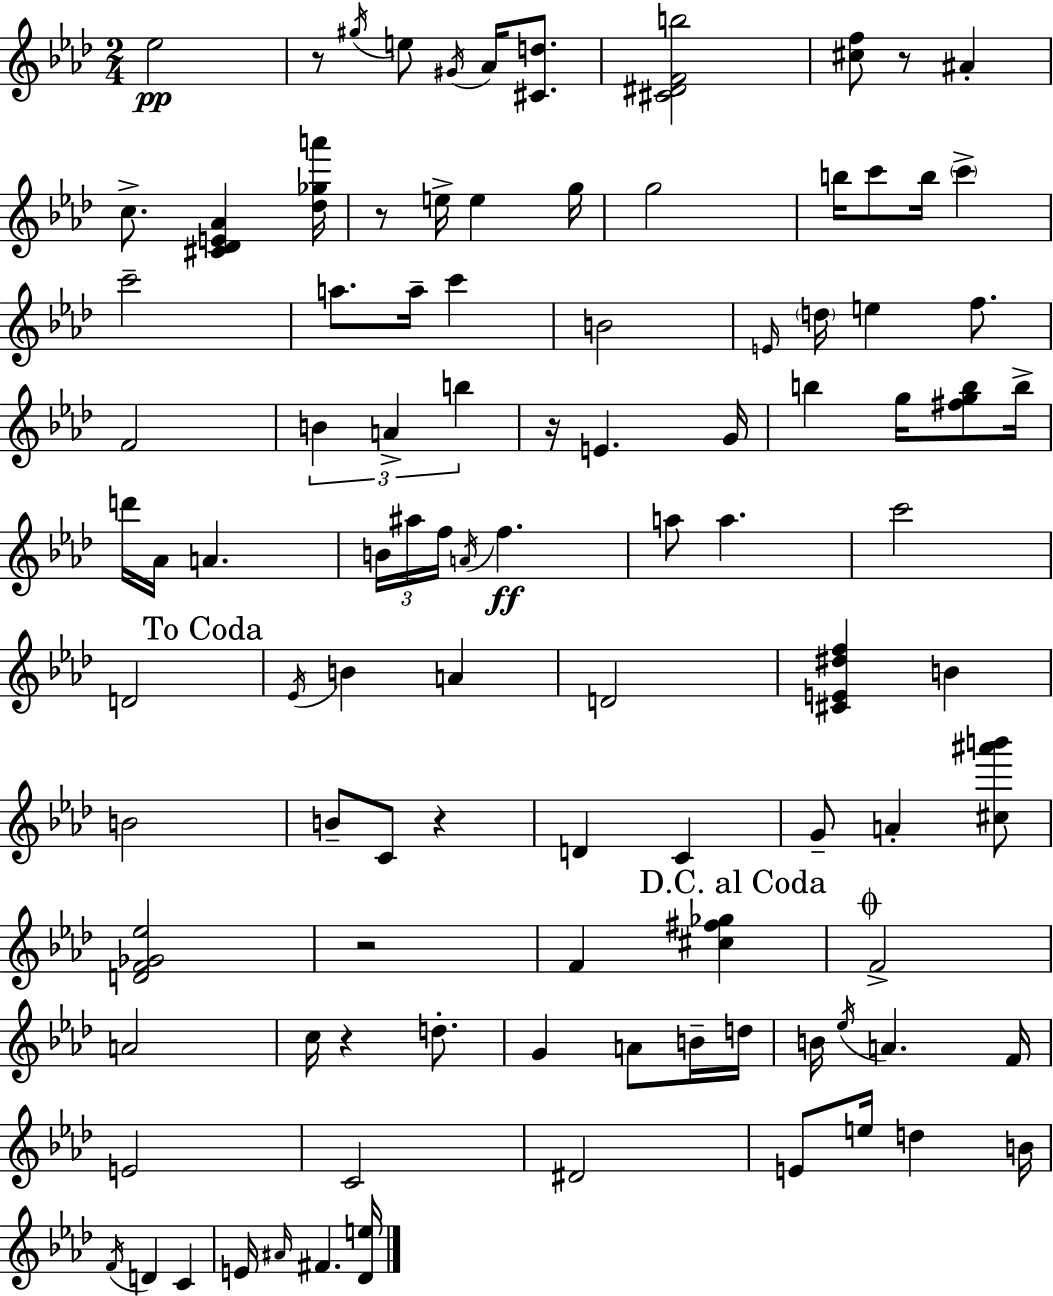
X:1
T:
M:2/4
L:1/8
K:Fm
!pp!e4 | z {/^g/2} =e {/^G/2} A/2 [^C=d]3/2 | [^C^DF=b]4 | [^cf] z .^A2 |
!accent!c3/2 [^CD=EA]2 [d_g=a']/2 | z !accent!=e/2 =e2 g/2 | g4 | =b/2 c' =b/2 !accent!c'2 |
!tenuto!c'4 | =a3/2 !tenuto!=a/2 c'2 | =B4 | {=E/2} =d/2 =e2 f3/2 |
F4 | (3=B2 !accent!=A2 =b2 | z/2 =E3 G/2 | =b2 g/2 [^fg=b] !accent!=b/2 |
=d'/2 A/2 =A3 | (3=B/2 ^a/2 f/2 {/=A/2} !ff!f3 | =a =a3 | c'4 |
=D4 "^To Coda"| {/E/2} =B2 =A2 | =D4 | [^C=E^df]2 =B2 |
=B4 | !tenuto!=B C z2 | =D2 C2 | !tenuto!G .=A2 [^c^a'=b'] |
[=DF_Ge]4 | z4 | F2 [^c^f_g]2 "^D.C. al Coda"| !coda!!accent!F4 |
=A4 | c/2 z2 .=d3/2 | G2 =A !tenuto!=B/2 =d/2 | =B/2 {/e/2} =A3 F/2 |
=E4 | C4 | ^D4 | =E =e/2 =d2 =B/2 |
{/F/2} =D2 C2 | =E/2 {^A/2} ^F3 [D=e]/2 |]